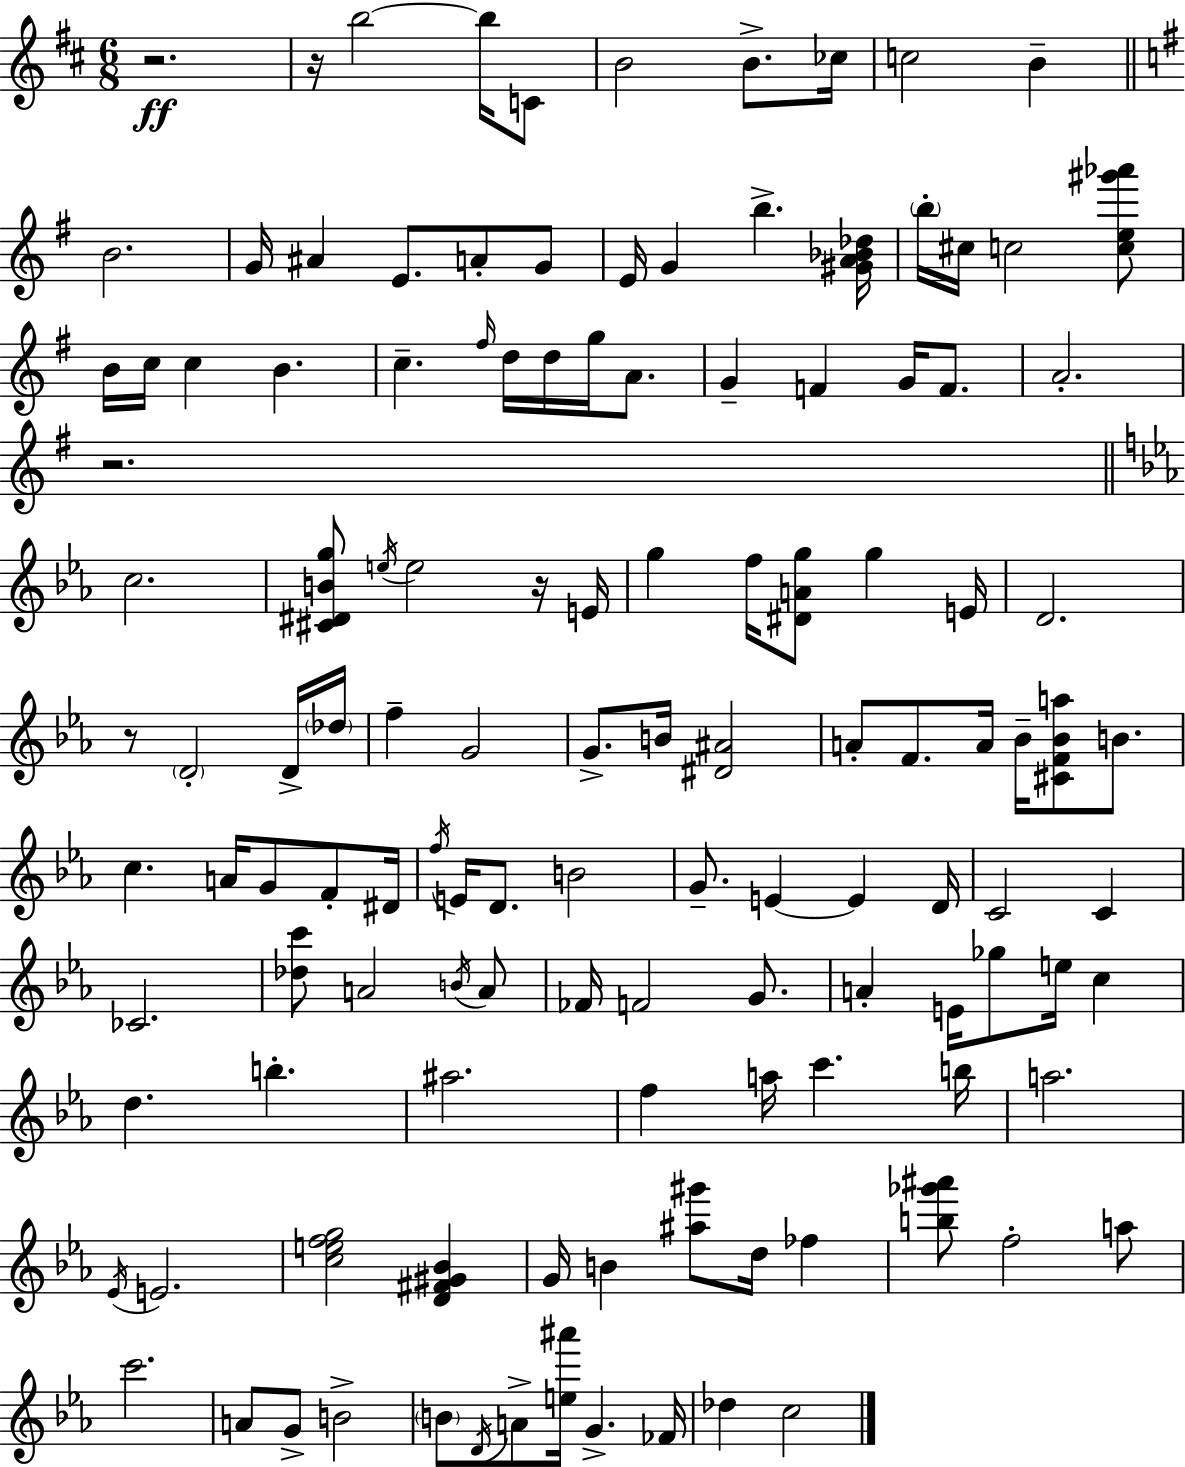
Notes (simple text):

R/h. R/s B5/h B5/s C4/e B4/h B4/e. Cb5/s C5/h B4/q B4/h. G4/s A#4/q E4/e. A4/e G4/e E4/s G4/q B5/q. [G#4,A4,Bb4,Db5]/s B5/s C#5/s C5/h [C5,E5,G#6,Ab6]/e B4/s C5/s C5/q B4/q. C5/q. {F#5/s} D5/s D5/s G5/s A4/e. G4/q F4/q G4/s F4/e. A4/h. R/h. C5/h. [C#4,D#4,B4,G5]/e {E5/s} E5/h R/s E4/s G5/q F5/s [D#4,A4,G5]/e G5/q E4/s D4/h. R/e D4/h D4/s Db5/s F5/q G4/h G4/e. B4/s [D#4,A#4]/h A4/e F4/e. A4/s Bb4/s [C#4,F4,Bb4,A5]/e B4/e. C5/q. A4/s G4/e F4/e D#4/s {F5/s} E4/s D4/e. B4/h G4/e. E4/q E4/q D4/s C4/h C4/q Cb4/h. [Db5,C6]/e A4/h {B4/s} A4/e Fb4/s F4/h G4/e. A4/q E4/s Gb5/e E5/s C5/q D5/q. B5/q. A#5/h. F5/q A5/s C6/q. B5/s A5/h. {Eb4/s} E4/h. [C5,E5,F5,G5]/h [D4,F#4,G#4,Bb4]/q G4/s B4/q [A#5,G#6]/e D5/s Fb5/q [B5,Gb6,A#6]/e F5/h A5/e C6/h. A4/e G4/e B4/h B4/e {D4/s} A4/e [E5,A#6]/s G4/q. Fb4/s Db5/q C5/h